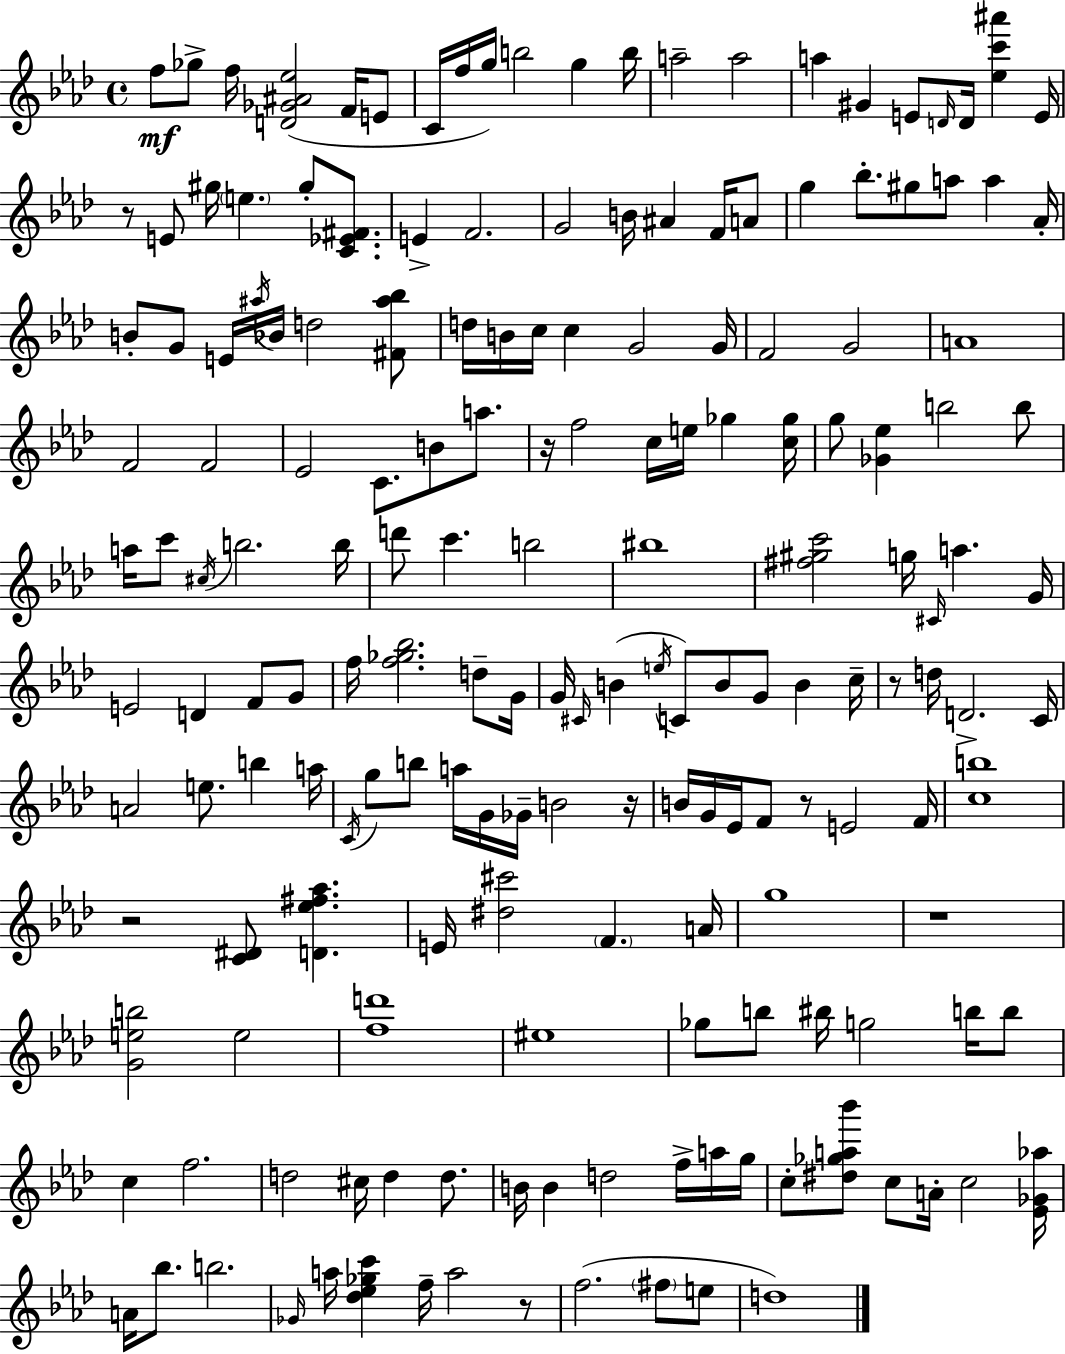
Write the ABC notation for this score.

X:1
T:
M:C
L:1/8
K:Fm
!mf!f !accent!_g f/2 ([=D_G^Ae]4 F/2 =E | C/2 f/2 g/2) =b4 g2 =b/2 | !tenuto!=a4 =a4 | =a2 ^G2 =E {=D/2} =D/2 [_ec'^a']2 =E/2 |
z =E ^g/2 =e3 .^g [C_E^F]3/2 | !accent!=E2 F6 | G4 =B/2 ^A2 F/2 =A | g2 .b3/2 ^g =a =a2 ._A/2 |
.=B G =E/2 {/^a/2} _B/2 =d4 [^F^a_b] | =d/2 =B/2 c/2 c2 G4 G/2 | F4 G4 | =A8 |
F4 F4 | E4 C3/2 =B =a3/2 | z/2 f4 c/2 =e/2 _g2 [c_g]/2 | g [_Ge]2 =b4 =b |
=a/2 c' {/^c/2} =b6 =b/2 | =d' c'3 =b4 | ^b8 | [^f^gc']4 =g/2 {^C/2} =a3 =G/2 |
=E4 =D2 F G | f/2 [f_gb]6 !tenuto!=d =G/2 | G/2 {^C/2} (=B2 {/=e/2} =C) =B G =B2 !tenuto!=c/2 | z =d/2 !accent!=D6 C/2 |
=A4 =e3/2 =b2 =a/2 | {/C/2} g =b =a/2 G/2 !tenuto!_G/2 =B4 z/2 | =B/2 G/2 E/2 F z =E4 F/2 | [c=b]8 |
z4 [C^D] [=De^fa]3 | =E/2 [^d^c']4 F3 =A/2 | g8 | z8 |
[G=e=b]4 =e4 | [f=d']8 | ^e8 | _g =b ^b/2 =g4 =b/2 =b |
c2 f6 | =d4 ^c/2 =d2 =d3/2 | =B/2 =B2 =d4 !accent!f/2 =a/2 g/2 | .c [^d_g=ab'] c .=A/2 c4 [E_G_a]/2 |
=A/2 b3/2 =b6 | {_G/2} =a/2 [de_gc']2 !tenuto!f/2 =a4 z | (f6 ^f =e | =d8) |]